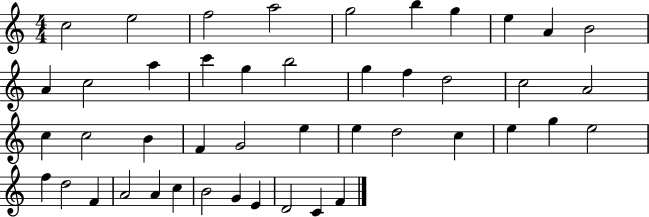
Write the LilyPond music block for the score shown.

{
  \clef treble
  \numericTimeSignature
  \time 4/4
  \key c \major
  c''2 e''2 | f''2 a''2 | g''2 b''4 g''4 | e''4 a'4 b'2 | \break a'4 c''2 a''4 | c'''4 g''4 b''2 | g''4 f''4 d''2 | c''2 a'2 | \break c''4 c''2 b'4 | f'4 g'2 e''4 | e''4 d''2 c''4 | e''4 g''4 e''2 | \break f''4 d''2 f'4 | a'2 a'4 c''4 | b'2 g'4 e'4 | d'2 c'4 f'4 | \break \bar "|."
}